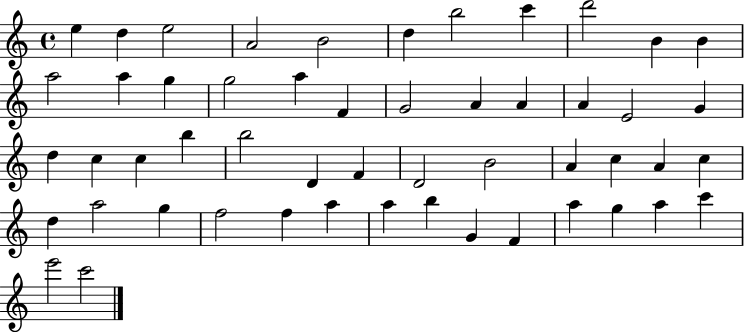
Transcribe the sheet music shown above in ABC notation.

X:1
T:
M:C
L:1/8
K:C
e2 d2 e4 | A4 B4 | d2 b4 c'2 | d'4 B2 B2 |
a4 a2 g2 | g4 a2 F2 | G4 A2 A2 | A2 E4 G2 |
d2 c2 c2 b2 | b4 D2 F2 | D4 B4 | A2 c2 A2 c2 |
d2 a4 g2 | f4 f2 a2 | a2 b2 G2 F2 | a2 g2 a2 c'2 |
e'4 c'4 |]